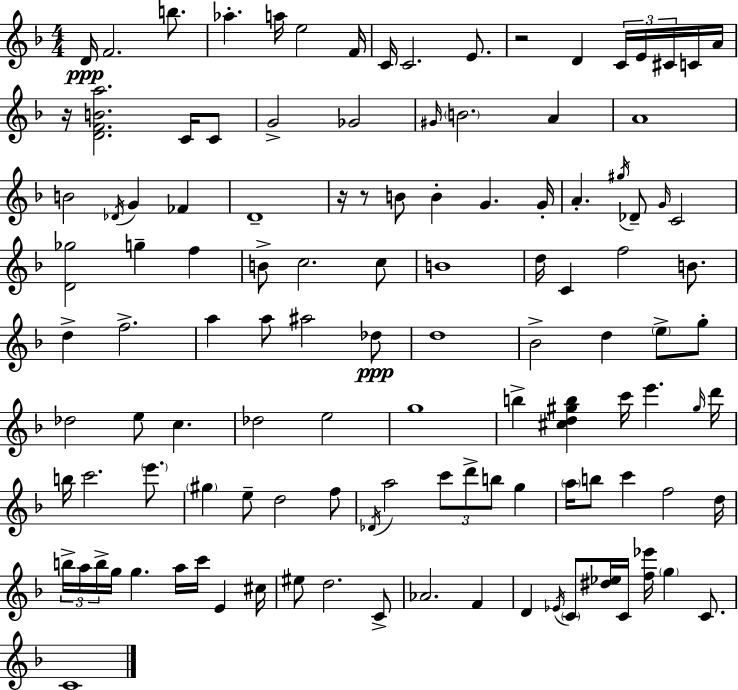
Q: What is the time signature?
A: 4/4